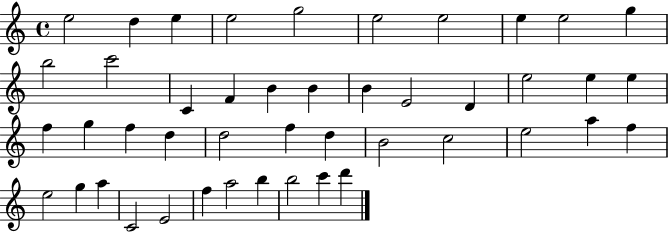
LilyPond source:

{
  \clef treble
  \time 4/4
  \defaultTimeSignature
  \key c \major
  e''2 d''4 e''4 | e''2 g''2 | e''2 e''2 | e''4 e''2 g''4 | \break b''2 c'''2 | c'4 f'4 b'4 b'4 | b'4 e'2 d'4 | e''2 e''4 e''4 | \break f''4 g''4 f''4 d''4 | d''2 f''4 d''4 | b'2 c''2 | e''2 a''4 f''4 | \break e''2 g''4 a''4 | c'2 e'2 | f''4 a''2 b''4 | b''2 c'''4 d'''4 | \break \bar "|."
}